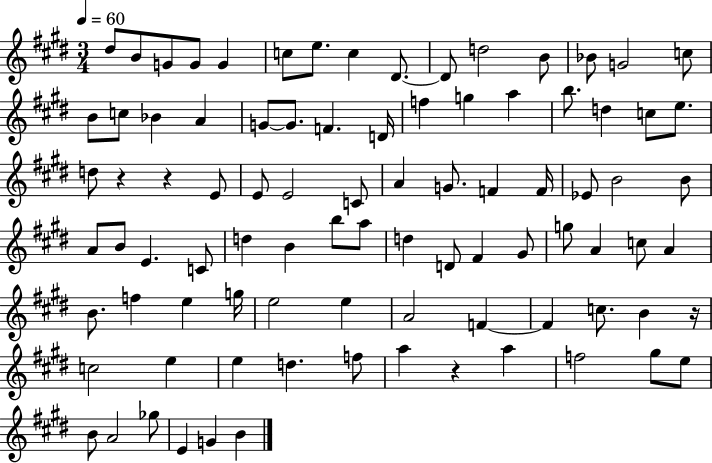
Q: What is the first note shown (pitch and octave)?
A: D#5